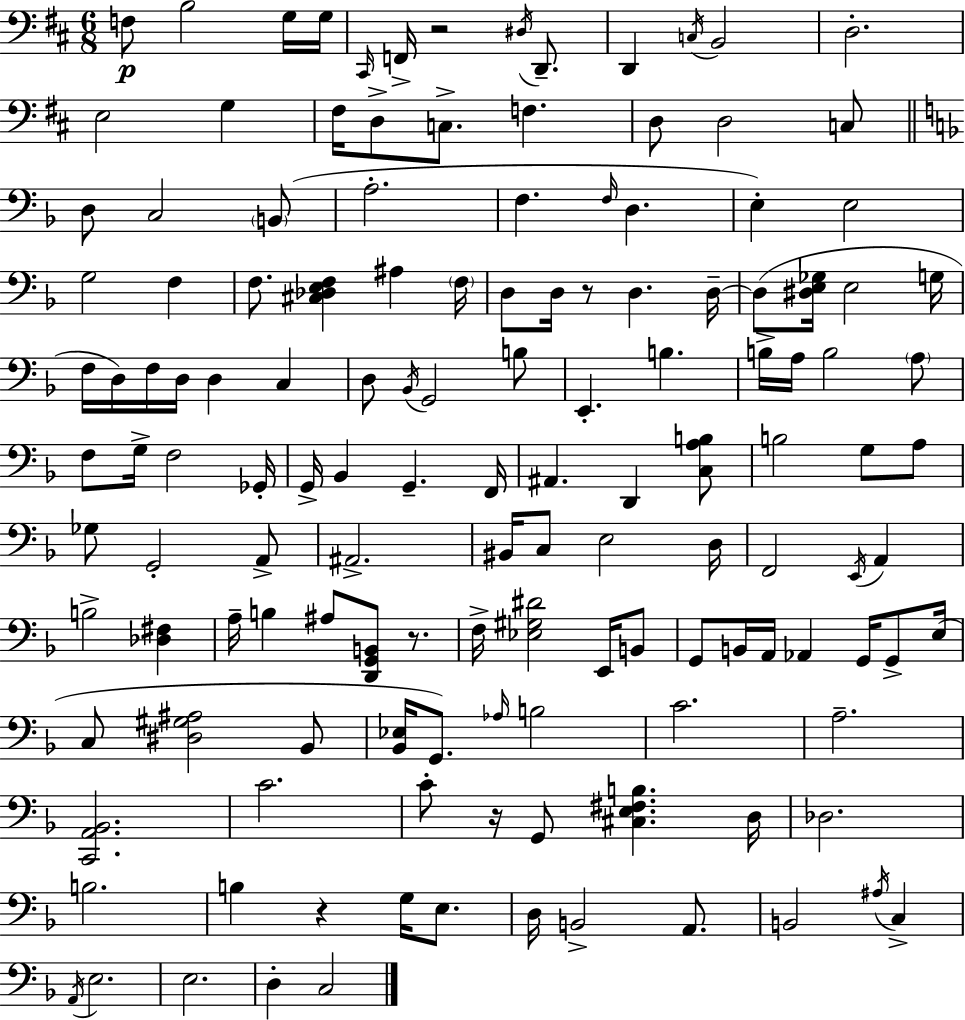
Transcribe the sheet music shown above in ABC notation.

X:1
T:
M:6/8
L:1/8
K:D clef=bass
!p!=F, B,4 G,/2 G,/2 | {C,,/2} !accent!=F,,/2 z4 {/^D,/2} !tenuto!=D,,3/2 | D,,2 {/=C,/2} B,,4 | .D,6 |
E,4 G,2 | F,/2 !accent!D, !accent!=C,3/2 =F,3 | D, D,4 =C, ||
K:F clef=bass
D, C,4 (=B,, | .A,6 | F,3 {F,/2} D,3 | .E,2) E,4 |
G,4 F,2 | F,3/2 [^C,_D,E,F,]2 ^A,2 F,/2 | D, D,/2 z D,3 !tenuto!D,/2- | (D, [^D,E,_G,]/2 E,4 =G,/2 |
F,/2 D,/2) F,/2 D,/2 D,2 C,2 | D, {/B,,/2} G,,4 =B, | .E,,3 =B,3 | !accent!=B,/2 A,/2 =B,4 A, |
F, !accent!G,/2 F,4 ._G,,/2 | !accent!G,,/2 B,,2 !tenuto!G,,3 F,,/2 | ^A,,3 D,,2 [C,=A,=B,] | =B,4 G, A, |
_G, .=G,,4 !accent!A,, | !accent!^A,,6 | ^B,,/2 C, E,4 D,/2 | F,,4 {/E,,/2} A,,2 |
!accent!=B,4 [_D,^F,]2 | !tenuto!A,/2 =B,2 ^A, [D,,G,,=B,,] z3/2 | !accent!F,/2 [_E,^G,^D]4 =E,,/2 =B,, | G,, =B,,/2 A,,/2 _A,,2 G,,/2 !accent!G,, (E,/2 |
C, [^D,^G,^A,]4 B,, | [B,,_E,]/2 G,,3/2) {_A,/2} =B,4 | C6 | !tenuto!A,6 |
[C,,A,,B,,]6 | C6 | .C z/2 G,, [^C,E,^F,=B,]3 D,/2 | _D,6 |
=B,6 | =B,2 z2 G,/2 E,3/2 | D,/2 !accent!=B,,4 A,,3/2 | =B,,4 {/^A,/2} !accent!C,2 |
{/A,,/2} E,6 | E,6 | .D,2 C,4 |]